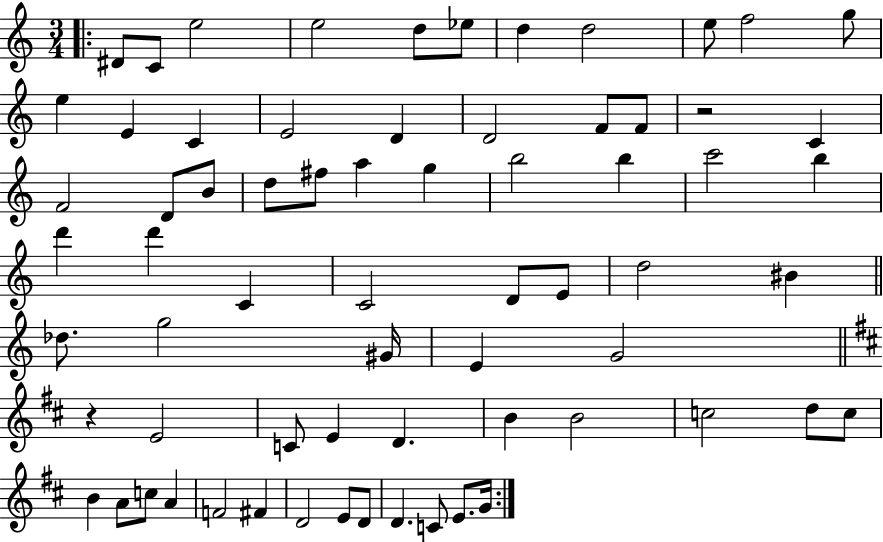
X:1
T:
M:3/4
L:1/8
K:C
|: ^D C e4 | e4 d _e | d2 d4 | e f4 g |
e2 E2 C2 | E4 D2 | D4 F F | z4 C2 |
F4 D B | d ^f a2 g2 | b4 b2 | c'4 b2 |
d'2 d'2 C2 | C4 D E | d4 ^B2 ||
K:Am
_d3/2 g4 ^G/2 | E2 G4 ||
K:D
z2 E4 | =C E2 D3 | B2 B4 | =c4 d =c |
B2 A =c A2 | =F4 ^F2 | D4 E D | D3 =C E3/2 G/2 :|